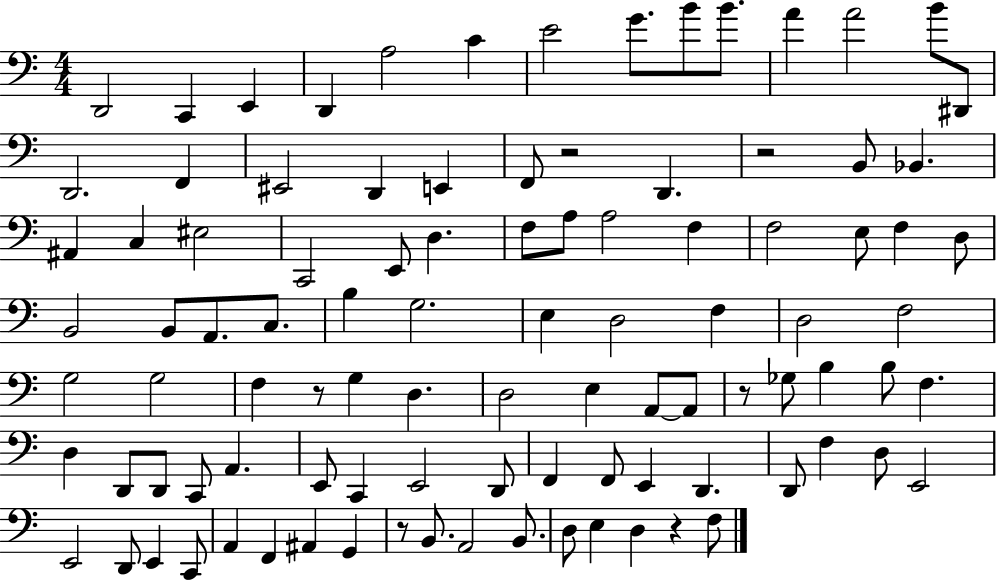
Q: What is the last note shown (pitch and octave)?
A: F3